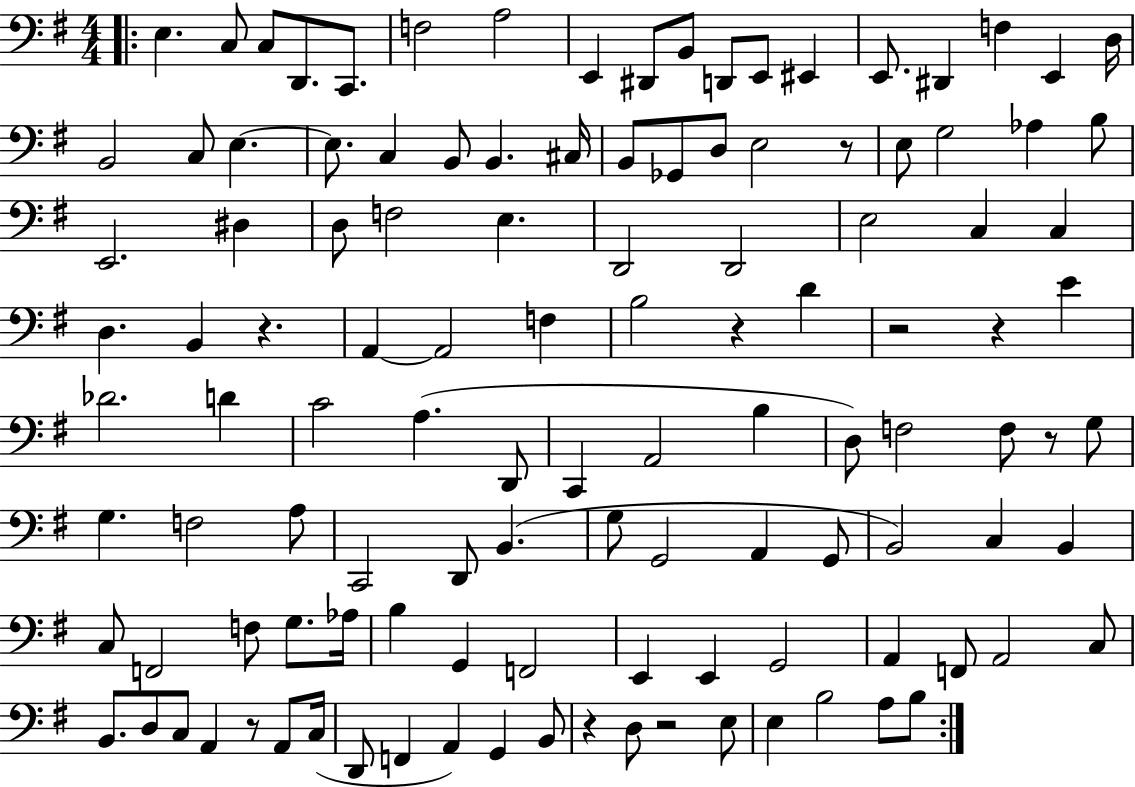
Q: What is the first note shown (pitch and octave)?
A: E3